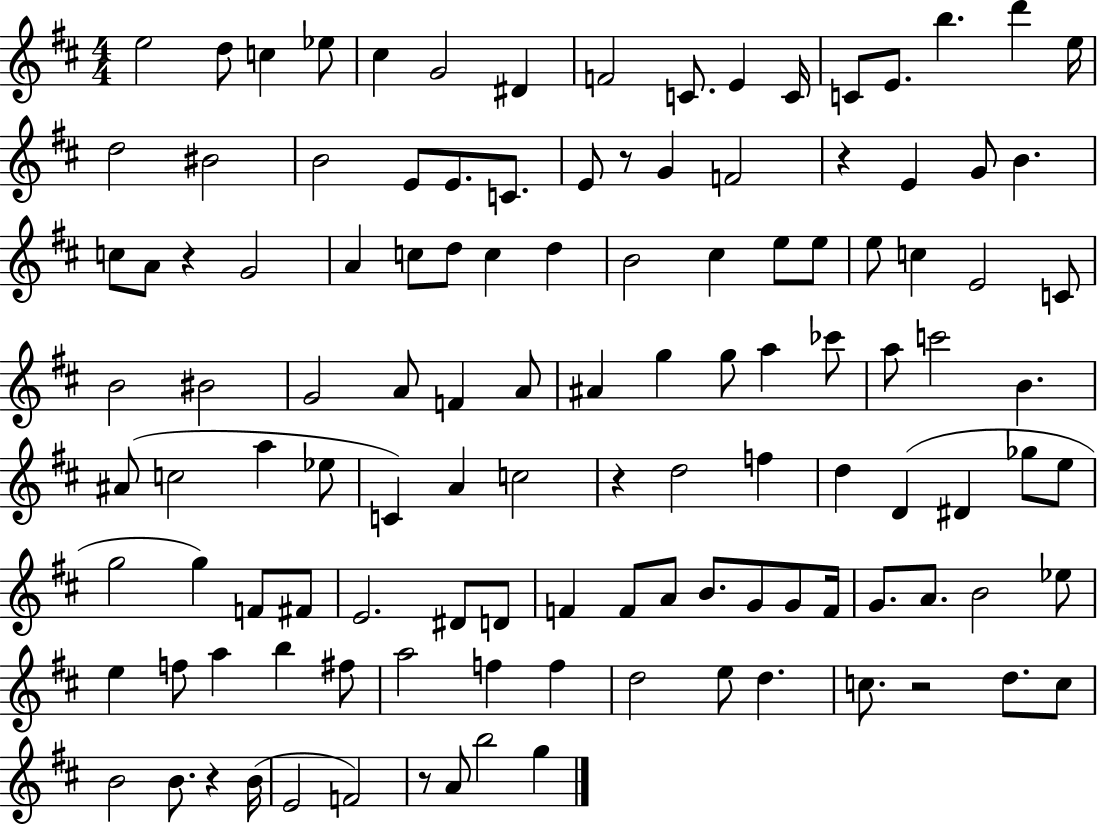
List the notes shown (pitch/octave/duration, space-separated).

E5/h D5/e C5/q Eb5/e C#5/q G4/h D#4/q F4/h C4/e. E4/q C4/s C4/e E4/e. B5/q. D6/q E5/s D5/h B#4/h B4/h E4/e E4/e. C4/e. E4/e R/e G4/q F4/h R/q E4/q G4/e B4/q. C5/e A4/e R/q G4/h A4/q C5/e D5/e C5/q D5/q B4/h C#5/q E5/e E5/e E5/e C5/q E4/h C4/e B4/h B#4/h G4/h A4/e F4/q A4/e A#4/q G5/q G5/e A5/q Cb6/e A5/e C6/h B4/q. A#4/e C5/h A5/q Eb5/e C4/q A4/q C5/h R/q D5/h F5/q D5/q D4/q D#4/q Gb5/e E5/e G5/h G5/q F4/e F#4/e E4/h. D#4/e D4/e F4/q F4/e A4/e B4/e. G4/e G4/e F4/s G4/e. A4/e. B4/h Eb5/e E5/q F5/e A5/q B5/q F#5/e A5/h F5/q F5/q D5/h E5/e D5/q. C5/e. R/h D5/e. C5/e B4/h B4/e. R/q B4/s E4/h F4/h R/e A4/e B5/h G5/q